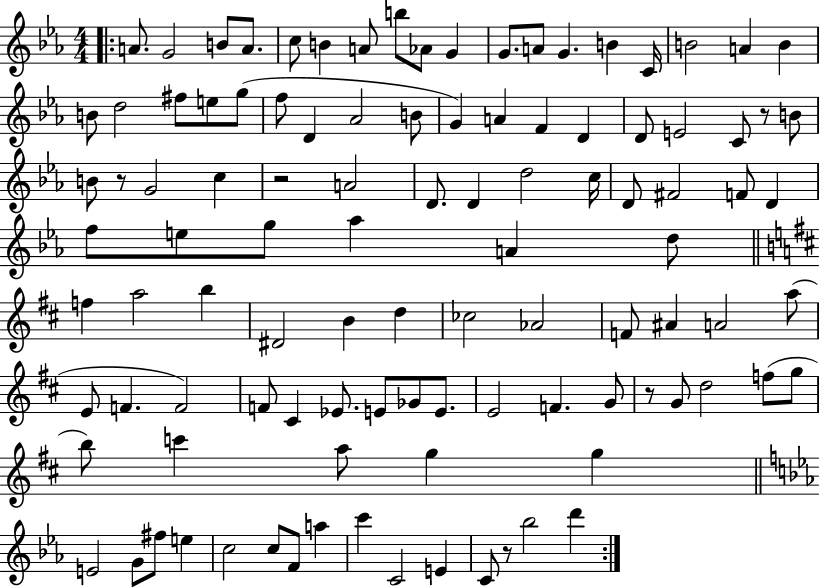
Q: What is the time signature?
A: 4/4